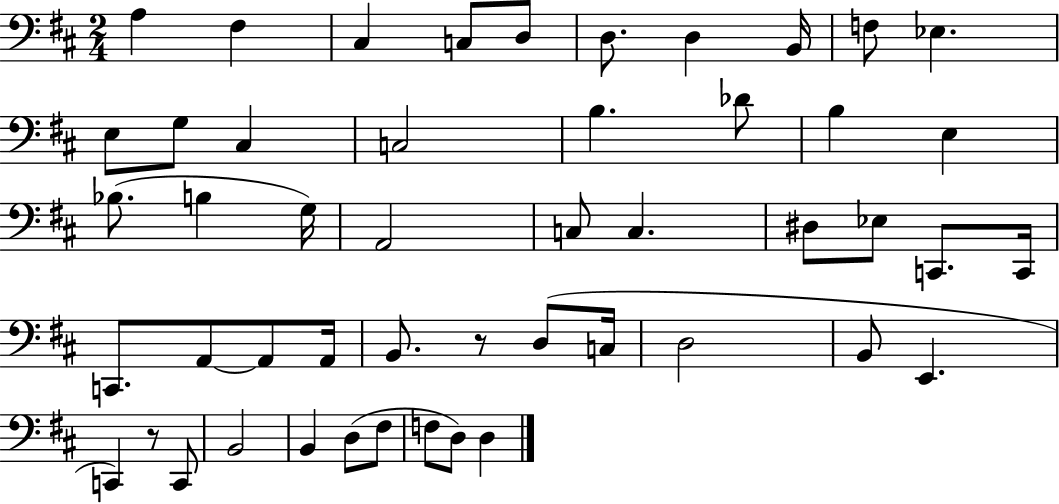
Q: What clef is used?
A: bass